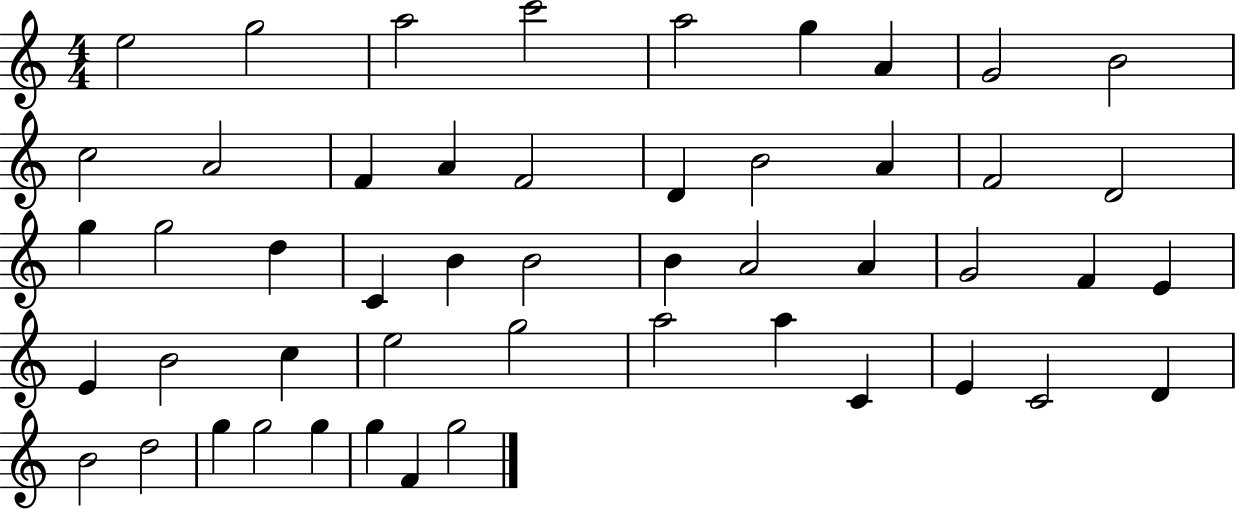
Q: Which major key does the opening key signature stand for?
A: C major